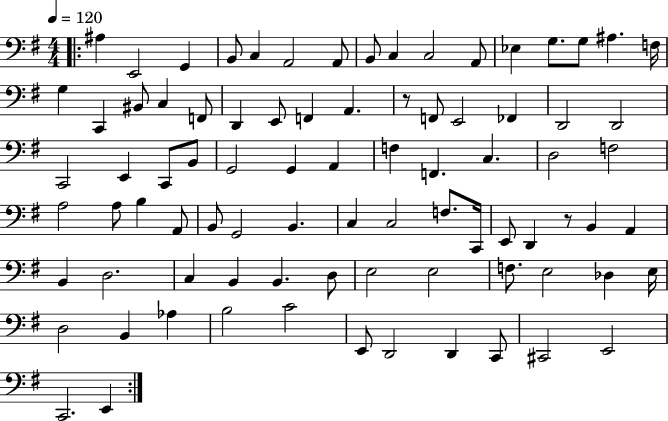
A#3/q E2/h G2/q B2/e C3/q A2/h A2/e B2/e C3/q C3/h A2/e Eb3/q G3/e. G3/e A#3/q. F3/s G3/q C2/q B#2/e C3/q F2/e D2/q E2/e F2/q A2/q. R/e F2/e E2/h Fb2/q D2/h D2/h C2/h E2/q C2/e B2/e G2/h G2/q A2/q F3/q F2/q. C3/q. D3/h F3/h A3/h A3/e B3/q A2/e B2/e G2/h B2/q. C3/q C3/h F3/e. C2/s E2/e D2/q R/e B2/q A2/q B2/q D3/h. C3/q B2/q B2/q. D3/e E3/h E3/h F3/e. E3/h Db3/q E3/s D3/h B2/q Ab3/q B3/h C4/h E2/e D2/h D2/q C2/e C#2/h E2/h C2/h. E2/q